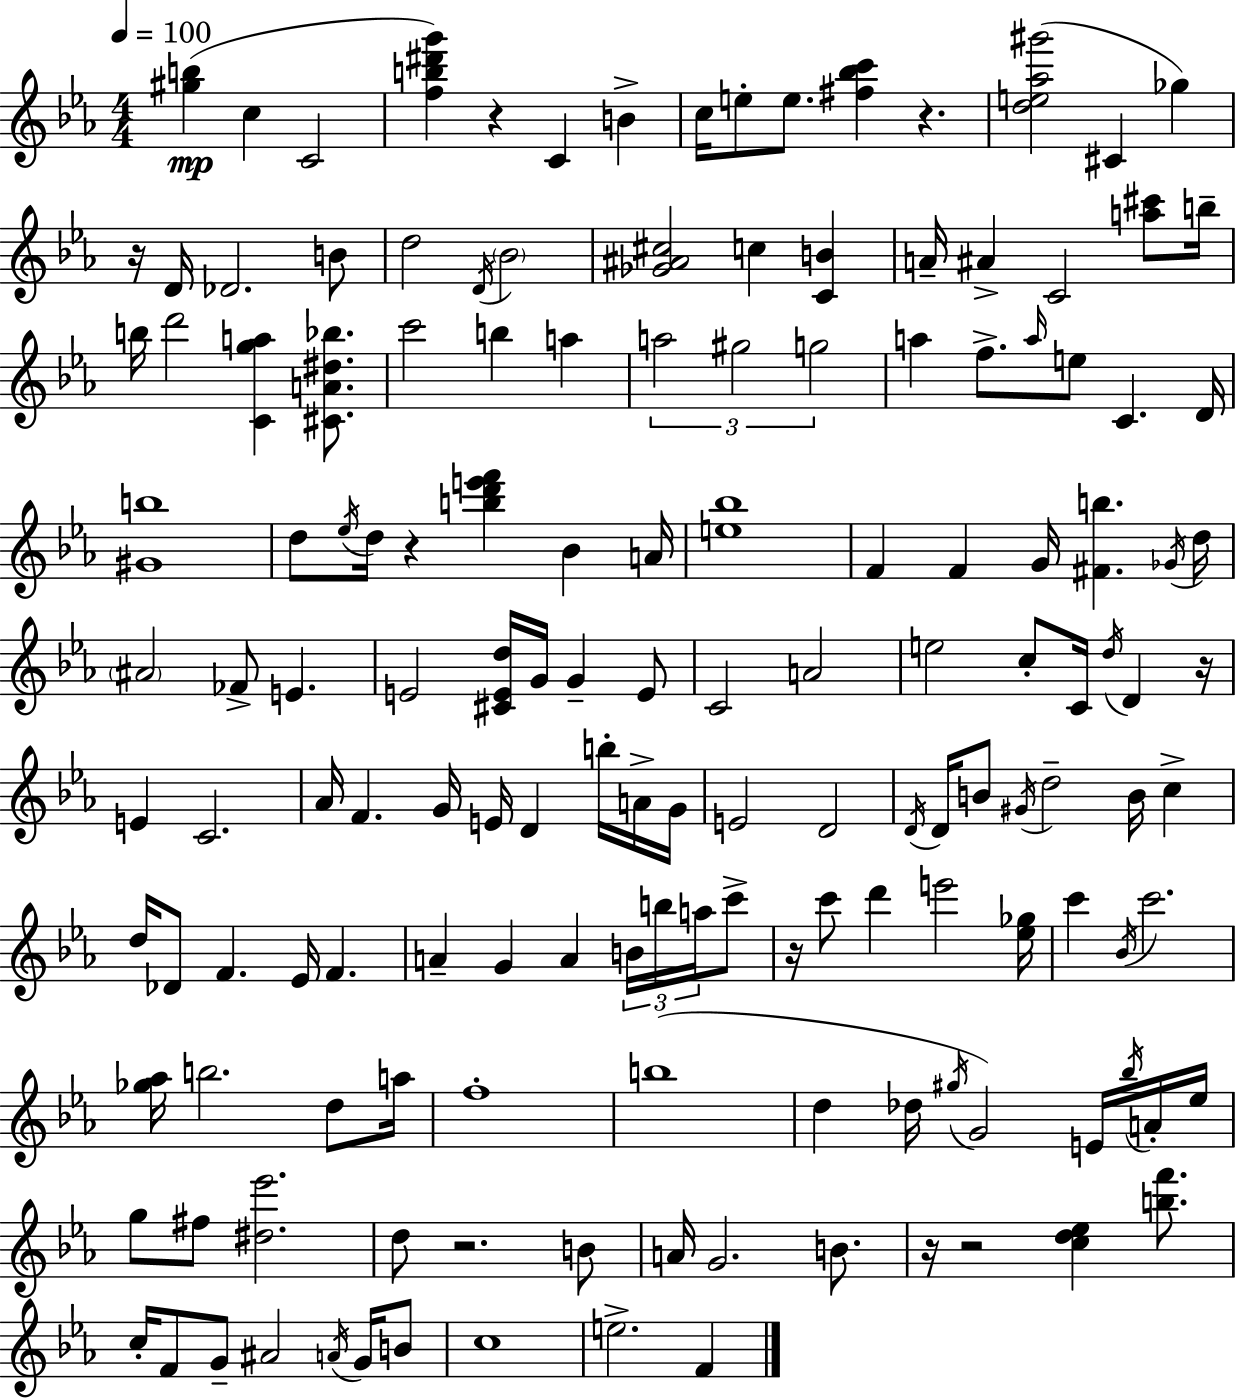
{
  \clef treble
  \numericTimeSignature
  \time 4/4
  \key c \minor
  \tempo 4 = 100
  <gis'' b''>4(\mp c''4 c'2 | <f'' b'' dis''' g'''>4) r4 c'4 b'4-> | c''16 e''8-. e''8. <fis'' bes'' c'''>4 r4. | <d'' e'' aes'' gis'''>2( cis'4 ges''4) | \break r16 d'16 des'2. b'8 | d''2 \acciaccatura { d'16 } \parenthesize bes'2 | <ges' ais' cis''>2 c''4 <c' b'>4 | a'16-- ais'4-> c'2 <a'' cis'''>8 b''16-- | \break b''16 d'''2 <c' g'' a''>4 <cis' a' dis'' bes''>8. | c'''2 b''4 a''4 | \tuplet 3/2 { a''2 gis''2 g''2 } | a''4 f''8.-> \grace { a''16 } e''8 c'4. d'16 | \break <gis' b''>1 | d''8 \acciaccatura { ees''16 } d''16 r4 <b'' d''' e''' f'''>4 bes'4 a'16 | <e'' bes''>1 | f'4 f'4 g'16 <fis' b''>4. \acciaccatura { ges'16 } d''16 | \break \parenthesize ais'2 fes'8-> e'4. | e'2 <cis' e' d''>16 g'16 g'4-- e'8 | c'2 a'2 | e''2 c''8-. c'16 \acciaccatura { d''16 } d'4 r16 | \break e'4 c'2. | aes'16 f'4. g'16 e'16 d'4 b''16-. a'16-> g'16 | e'2 d'2 | \acciaccatura { d'16 } d'16 b'8 \acciaccatura { gis'16 } d''2-- b'16 c''4-> | \break d''16 des'8 f'4. ees'16 f'4. | a'4-- g'4 a'4 \tuplet 3/2 { b'16 b''16 a''16 } c'''8-> | r16 c'''8 d'''4 e'''2 <ees'' ges''>16 | c'''4 \acciaccatura { bes'16 } c'''2. | \break <ges'' aes''>16 b''2. d''8 a''16 | f''1-. | b''1( | d''4 des''16 \acciaccatura { gis''16 }) g'2 e'16 \acciaccatura { bes''16 } a'16-. ees''16 | \break g''8 fis''8 <dis'' ees'''>2. | d''8 r2. b'8 | a'16 g'2. b'8. | r16 r2 <c'' d'' ees''>4 <b'' f'''>8. | \break c''16-. f'8 g'8-- ais'2 \acciaccatura { a'16 } g'16 b'8 | c''1 | e''2.-> f'4 | \bar "|."
}